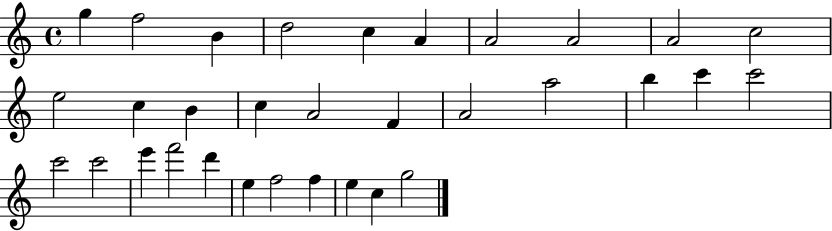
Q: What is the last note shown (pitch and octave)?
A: G5